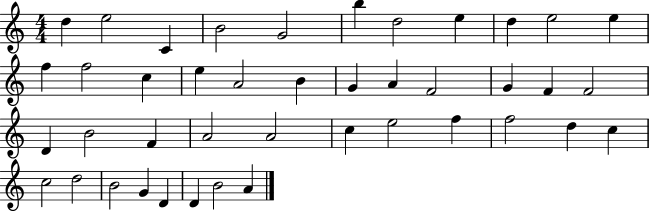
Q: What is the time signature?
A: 4/4